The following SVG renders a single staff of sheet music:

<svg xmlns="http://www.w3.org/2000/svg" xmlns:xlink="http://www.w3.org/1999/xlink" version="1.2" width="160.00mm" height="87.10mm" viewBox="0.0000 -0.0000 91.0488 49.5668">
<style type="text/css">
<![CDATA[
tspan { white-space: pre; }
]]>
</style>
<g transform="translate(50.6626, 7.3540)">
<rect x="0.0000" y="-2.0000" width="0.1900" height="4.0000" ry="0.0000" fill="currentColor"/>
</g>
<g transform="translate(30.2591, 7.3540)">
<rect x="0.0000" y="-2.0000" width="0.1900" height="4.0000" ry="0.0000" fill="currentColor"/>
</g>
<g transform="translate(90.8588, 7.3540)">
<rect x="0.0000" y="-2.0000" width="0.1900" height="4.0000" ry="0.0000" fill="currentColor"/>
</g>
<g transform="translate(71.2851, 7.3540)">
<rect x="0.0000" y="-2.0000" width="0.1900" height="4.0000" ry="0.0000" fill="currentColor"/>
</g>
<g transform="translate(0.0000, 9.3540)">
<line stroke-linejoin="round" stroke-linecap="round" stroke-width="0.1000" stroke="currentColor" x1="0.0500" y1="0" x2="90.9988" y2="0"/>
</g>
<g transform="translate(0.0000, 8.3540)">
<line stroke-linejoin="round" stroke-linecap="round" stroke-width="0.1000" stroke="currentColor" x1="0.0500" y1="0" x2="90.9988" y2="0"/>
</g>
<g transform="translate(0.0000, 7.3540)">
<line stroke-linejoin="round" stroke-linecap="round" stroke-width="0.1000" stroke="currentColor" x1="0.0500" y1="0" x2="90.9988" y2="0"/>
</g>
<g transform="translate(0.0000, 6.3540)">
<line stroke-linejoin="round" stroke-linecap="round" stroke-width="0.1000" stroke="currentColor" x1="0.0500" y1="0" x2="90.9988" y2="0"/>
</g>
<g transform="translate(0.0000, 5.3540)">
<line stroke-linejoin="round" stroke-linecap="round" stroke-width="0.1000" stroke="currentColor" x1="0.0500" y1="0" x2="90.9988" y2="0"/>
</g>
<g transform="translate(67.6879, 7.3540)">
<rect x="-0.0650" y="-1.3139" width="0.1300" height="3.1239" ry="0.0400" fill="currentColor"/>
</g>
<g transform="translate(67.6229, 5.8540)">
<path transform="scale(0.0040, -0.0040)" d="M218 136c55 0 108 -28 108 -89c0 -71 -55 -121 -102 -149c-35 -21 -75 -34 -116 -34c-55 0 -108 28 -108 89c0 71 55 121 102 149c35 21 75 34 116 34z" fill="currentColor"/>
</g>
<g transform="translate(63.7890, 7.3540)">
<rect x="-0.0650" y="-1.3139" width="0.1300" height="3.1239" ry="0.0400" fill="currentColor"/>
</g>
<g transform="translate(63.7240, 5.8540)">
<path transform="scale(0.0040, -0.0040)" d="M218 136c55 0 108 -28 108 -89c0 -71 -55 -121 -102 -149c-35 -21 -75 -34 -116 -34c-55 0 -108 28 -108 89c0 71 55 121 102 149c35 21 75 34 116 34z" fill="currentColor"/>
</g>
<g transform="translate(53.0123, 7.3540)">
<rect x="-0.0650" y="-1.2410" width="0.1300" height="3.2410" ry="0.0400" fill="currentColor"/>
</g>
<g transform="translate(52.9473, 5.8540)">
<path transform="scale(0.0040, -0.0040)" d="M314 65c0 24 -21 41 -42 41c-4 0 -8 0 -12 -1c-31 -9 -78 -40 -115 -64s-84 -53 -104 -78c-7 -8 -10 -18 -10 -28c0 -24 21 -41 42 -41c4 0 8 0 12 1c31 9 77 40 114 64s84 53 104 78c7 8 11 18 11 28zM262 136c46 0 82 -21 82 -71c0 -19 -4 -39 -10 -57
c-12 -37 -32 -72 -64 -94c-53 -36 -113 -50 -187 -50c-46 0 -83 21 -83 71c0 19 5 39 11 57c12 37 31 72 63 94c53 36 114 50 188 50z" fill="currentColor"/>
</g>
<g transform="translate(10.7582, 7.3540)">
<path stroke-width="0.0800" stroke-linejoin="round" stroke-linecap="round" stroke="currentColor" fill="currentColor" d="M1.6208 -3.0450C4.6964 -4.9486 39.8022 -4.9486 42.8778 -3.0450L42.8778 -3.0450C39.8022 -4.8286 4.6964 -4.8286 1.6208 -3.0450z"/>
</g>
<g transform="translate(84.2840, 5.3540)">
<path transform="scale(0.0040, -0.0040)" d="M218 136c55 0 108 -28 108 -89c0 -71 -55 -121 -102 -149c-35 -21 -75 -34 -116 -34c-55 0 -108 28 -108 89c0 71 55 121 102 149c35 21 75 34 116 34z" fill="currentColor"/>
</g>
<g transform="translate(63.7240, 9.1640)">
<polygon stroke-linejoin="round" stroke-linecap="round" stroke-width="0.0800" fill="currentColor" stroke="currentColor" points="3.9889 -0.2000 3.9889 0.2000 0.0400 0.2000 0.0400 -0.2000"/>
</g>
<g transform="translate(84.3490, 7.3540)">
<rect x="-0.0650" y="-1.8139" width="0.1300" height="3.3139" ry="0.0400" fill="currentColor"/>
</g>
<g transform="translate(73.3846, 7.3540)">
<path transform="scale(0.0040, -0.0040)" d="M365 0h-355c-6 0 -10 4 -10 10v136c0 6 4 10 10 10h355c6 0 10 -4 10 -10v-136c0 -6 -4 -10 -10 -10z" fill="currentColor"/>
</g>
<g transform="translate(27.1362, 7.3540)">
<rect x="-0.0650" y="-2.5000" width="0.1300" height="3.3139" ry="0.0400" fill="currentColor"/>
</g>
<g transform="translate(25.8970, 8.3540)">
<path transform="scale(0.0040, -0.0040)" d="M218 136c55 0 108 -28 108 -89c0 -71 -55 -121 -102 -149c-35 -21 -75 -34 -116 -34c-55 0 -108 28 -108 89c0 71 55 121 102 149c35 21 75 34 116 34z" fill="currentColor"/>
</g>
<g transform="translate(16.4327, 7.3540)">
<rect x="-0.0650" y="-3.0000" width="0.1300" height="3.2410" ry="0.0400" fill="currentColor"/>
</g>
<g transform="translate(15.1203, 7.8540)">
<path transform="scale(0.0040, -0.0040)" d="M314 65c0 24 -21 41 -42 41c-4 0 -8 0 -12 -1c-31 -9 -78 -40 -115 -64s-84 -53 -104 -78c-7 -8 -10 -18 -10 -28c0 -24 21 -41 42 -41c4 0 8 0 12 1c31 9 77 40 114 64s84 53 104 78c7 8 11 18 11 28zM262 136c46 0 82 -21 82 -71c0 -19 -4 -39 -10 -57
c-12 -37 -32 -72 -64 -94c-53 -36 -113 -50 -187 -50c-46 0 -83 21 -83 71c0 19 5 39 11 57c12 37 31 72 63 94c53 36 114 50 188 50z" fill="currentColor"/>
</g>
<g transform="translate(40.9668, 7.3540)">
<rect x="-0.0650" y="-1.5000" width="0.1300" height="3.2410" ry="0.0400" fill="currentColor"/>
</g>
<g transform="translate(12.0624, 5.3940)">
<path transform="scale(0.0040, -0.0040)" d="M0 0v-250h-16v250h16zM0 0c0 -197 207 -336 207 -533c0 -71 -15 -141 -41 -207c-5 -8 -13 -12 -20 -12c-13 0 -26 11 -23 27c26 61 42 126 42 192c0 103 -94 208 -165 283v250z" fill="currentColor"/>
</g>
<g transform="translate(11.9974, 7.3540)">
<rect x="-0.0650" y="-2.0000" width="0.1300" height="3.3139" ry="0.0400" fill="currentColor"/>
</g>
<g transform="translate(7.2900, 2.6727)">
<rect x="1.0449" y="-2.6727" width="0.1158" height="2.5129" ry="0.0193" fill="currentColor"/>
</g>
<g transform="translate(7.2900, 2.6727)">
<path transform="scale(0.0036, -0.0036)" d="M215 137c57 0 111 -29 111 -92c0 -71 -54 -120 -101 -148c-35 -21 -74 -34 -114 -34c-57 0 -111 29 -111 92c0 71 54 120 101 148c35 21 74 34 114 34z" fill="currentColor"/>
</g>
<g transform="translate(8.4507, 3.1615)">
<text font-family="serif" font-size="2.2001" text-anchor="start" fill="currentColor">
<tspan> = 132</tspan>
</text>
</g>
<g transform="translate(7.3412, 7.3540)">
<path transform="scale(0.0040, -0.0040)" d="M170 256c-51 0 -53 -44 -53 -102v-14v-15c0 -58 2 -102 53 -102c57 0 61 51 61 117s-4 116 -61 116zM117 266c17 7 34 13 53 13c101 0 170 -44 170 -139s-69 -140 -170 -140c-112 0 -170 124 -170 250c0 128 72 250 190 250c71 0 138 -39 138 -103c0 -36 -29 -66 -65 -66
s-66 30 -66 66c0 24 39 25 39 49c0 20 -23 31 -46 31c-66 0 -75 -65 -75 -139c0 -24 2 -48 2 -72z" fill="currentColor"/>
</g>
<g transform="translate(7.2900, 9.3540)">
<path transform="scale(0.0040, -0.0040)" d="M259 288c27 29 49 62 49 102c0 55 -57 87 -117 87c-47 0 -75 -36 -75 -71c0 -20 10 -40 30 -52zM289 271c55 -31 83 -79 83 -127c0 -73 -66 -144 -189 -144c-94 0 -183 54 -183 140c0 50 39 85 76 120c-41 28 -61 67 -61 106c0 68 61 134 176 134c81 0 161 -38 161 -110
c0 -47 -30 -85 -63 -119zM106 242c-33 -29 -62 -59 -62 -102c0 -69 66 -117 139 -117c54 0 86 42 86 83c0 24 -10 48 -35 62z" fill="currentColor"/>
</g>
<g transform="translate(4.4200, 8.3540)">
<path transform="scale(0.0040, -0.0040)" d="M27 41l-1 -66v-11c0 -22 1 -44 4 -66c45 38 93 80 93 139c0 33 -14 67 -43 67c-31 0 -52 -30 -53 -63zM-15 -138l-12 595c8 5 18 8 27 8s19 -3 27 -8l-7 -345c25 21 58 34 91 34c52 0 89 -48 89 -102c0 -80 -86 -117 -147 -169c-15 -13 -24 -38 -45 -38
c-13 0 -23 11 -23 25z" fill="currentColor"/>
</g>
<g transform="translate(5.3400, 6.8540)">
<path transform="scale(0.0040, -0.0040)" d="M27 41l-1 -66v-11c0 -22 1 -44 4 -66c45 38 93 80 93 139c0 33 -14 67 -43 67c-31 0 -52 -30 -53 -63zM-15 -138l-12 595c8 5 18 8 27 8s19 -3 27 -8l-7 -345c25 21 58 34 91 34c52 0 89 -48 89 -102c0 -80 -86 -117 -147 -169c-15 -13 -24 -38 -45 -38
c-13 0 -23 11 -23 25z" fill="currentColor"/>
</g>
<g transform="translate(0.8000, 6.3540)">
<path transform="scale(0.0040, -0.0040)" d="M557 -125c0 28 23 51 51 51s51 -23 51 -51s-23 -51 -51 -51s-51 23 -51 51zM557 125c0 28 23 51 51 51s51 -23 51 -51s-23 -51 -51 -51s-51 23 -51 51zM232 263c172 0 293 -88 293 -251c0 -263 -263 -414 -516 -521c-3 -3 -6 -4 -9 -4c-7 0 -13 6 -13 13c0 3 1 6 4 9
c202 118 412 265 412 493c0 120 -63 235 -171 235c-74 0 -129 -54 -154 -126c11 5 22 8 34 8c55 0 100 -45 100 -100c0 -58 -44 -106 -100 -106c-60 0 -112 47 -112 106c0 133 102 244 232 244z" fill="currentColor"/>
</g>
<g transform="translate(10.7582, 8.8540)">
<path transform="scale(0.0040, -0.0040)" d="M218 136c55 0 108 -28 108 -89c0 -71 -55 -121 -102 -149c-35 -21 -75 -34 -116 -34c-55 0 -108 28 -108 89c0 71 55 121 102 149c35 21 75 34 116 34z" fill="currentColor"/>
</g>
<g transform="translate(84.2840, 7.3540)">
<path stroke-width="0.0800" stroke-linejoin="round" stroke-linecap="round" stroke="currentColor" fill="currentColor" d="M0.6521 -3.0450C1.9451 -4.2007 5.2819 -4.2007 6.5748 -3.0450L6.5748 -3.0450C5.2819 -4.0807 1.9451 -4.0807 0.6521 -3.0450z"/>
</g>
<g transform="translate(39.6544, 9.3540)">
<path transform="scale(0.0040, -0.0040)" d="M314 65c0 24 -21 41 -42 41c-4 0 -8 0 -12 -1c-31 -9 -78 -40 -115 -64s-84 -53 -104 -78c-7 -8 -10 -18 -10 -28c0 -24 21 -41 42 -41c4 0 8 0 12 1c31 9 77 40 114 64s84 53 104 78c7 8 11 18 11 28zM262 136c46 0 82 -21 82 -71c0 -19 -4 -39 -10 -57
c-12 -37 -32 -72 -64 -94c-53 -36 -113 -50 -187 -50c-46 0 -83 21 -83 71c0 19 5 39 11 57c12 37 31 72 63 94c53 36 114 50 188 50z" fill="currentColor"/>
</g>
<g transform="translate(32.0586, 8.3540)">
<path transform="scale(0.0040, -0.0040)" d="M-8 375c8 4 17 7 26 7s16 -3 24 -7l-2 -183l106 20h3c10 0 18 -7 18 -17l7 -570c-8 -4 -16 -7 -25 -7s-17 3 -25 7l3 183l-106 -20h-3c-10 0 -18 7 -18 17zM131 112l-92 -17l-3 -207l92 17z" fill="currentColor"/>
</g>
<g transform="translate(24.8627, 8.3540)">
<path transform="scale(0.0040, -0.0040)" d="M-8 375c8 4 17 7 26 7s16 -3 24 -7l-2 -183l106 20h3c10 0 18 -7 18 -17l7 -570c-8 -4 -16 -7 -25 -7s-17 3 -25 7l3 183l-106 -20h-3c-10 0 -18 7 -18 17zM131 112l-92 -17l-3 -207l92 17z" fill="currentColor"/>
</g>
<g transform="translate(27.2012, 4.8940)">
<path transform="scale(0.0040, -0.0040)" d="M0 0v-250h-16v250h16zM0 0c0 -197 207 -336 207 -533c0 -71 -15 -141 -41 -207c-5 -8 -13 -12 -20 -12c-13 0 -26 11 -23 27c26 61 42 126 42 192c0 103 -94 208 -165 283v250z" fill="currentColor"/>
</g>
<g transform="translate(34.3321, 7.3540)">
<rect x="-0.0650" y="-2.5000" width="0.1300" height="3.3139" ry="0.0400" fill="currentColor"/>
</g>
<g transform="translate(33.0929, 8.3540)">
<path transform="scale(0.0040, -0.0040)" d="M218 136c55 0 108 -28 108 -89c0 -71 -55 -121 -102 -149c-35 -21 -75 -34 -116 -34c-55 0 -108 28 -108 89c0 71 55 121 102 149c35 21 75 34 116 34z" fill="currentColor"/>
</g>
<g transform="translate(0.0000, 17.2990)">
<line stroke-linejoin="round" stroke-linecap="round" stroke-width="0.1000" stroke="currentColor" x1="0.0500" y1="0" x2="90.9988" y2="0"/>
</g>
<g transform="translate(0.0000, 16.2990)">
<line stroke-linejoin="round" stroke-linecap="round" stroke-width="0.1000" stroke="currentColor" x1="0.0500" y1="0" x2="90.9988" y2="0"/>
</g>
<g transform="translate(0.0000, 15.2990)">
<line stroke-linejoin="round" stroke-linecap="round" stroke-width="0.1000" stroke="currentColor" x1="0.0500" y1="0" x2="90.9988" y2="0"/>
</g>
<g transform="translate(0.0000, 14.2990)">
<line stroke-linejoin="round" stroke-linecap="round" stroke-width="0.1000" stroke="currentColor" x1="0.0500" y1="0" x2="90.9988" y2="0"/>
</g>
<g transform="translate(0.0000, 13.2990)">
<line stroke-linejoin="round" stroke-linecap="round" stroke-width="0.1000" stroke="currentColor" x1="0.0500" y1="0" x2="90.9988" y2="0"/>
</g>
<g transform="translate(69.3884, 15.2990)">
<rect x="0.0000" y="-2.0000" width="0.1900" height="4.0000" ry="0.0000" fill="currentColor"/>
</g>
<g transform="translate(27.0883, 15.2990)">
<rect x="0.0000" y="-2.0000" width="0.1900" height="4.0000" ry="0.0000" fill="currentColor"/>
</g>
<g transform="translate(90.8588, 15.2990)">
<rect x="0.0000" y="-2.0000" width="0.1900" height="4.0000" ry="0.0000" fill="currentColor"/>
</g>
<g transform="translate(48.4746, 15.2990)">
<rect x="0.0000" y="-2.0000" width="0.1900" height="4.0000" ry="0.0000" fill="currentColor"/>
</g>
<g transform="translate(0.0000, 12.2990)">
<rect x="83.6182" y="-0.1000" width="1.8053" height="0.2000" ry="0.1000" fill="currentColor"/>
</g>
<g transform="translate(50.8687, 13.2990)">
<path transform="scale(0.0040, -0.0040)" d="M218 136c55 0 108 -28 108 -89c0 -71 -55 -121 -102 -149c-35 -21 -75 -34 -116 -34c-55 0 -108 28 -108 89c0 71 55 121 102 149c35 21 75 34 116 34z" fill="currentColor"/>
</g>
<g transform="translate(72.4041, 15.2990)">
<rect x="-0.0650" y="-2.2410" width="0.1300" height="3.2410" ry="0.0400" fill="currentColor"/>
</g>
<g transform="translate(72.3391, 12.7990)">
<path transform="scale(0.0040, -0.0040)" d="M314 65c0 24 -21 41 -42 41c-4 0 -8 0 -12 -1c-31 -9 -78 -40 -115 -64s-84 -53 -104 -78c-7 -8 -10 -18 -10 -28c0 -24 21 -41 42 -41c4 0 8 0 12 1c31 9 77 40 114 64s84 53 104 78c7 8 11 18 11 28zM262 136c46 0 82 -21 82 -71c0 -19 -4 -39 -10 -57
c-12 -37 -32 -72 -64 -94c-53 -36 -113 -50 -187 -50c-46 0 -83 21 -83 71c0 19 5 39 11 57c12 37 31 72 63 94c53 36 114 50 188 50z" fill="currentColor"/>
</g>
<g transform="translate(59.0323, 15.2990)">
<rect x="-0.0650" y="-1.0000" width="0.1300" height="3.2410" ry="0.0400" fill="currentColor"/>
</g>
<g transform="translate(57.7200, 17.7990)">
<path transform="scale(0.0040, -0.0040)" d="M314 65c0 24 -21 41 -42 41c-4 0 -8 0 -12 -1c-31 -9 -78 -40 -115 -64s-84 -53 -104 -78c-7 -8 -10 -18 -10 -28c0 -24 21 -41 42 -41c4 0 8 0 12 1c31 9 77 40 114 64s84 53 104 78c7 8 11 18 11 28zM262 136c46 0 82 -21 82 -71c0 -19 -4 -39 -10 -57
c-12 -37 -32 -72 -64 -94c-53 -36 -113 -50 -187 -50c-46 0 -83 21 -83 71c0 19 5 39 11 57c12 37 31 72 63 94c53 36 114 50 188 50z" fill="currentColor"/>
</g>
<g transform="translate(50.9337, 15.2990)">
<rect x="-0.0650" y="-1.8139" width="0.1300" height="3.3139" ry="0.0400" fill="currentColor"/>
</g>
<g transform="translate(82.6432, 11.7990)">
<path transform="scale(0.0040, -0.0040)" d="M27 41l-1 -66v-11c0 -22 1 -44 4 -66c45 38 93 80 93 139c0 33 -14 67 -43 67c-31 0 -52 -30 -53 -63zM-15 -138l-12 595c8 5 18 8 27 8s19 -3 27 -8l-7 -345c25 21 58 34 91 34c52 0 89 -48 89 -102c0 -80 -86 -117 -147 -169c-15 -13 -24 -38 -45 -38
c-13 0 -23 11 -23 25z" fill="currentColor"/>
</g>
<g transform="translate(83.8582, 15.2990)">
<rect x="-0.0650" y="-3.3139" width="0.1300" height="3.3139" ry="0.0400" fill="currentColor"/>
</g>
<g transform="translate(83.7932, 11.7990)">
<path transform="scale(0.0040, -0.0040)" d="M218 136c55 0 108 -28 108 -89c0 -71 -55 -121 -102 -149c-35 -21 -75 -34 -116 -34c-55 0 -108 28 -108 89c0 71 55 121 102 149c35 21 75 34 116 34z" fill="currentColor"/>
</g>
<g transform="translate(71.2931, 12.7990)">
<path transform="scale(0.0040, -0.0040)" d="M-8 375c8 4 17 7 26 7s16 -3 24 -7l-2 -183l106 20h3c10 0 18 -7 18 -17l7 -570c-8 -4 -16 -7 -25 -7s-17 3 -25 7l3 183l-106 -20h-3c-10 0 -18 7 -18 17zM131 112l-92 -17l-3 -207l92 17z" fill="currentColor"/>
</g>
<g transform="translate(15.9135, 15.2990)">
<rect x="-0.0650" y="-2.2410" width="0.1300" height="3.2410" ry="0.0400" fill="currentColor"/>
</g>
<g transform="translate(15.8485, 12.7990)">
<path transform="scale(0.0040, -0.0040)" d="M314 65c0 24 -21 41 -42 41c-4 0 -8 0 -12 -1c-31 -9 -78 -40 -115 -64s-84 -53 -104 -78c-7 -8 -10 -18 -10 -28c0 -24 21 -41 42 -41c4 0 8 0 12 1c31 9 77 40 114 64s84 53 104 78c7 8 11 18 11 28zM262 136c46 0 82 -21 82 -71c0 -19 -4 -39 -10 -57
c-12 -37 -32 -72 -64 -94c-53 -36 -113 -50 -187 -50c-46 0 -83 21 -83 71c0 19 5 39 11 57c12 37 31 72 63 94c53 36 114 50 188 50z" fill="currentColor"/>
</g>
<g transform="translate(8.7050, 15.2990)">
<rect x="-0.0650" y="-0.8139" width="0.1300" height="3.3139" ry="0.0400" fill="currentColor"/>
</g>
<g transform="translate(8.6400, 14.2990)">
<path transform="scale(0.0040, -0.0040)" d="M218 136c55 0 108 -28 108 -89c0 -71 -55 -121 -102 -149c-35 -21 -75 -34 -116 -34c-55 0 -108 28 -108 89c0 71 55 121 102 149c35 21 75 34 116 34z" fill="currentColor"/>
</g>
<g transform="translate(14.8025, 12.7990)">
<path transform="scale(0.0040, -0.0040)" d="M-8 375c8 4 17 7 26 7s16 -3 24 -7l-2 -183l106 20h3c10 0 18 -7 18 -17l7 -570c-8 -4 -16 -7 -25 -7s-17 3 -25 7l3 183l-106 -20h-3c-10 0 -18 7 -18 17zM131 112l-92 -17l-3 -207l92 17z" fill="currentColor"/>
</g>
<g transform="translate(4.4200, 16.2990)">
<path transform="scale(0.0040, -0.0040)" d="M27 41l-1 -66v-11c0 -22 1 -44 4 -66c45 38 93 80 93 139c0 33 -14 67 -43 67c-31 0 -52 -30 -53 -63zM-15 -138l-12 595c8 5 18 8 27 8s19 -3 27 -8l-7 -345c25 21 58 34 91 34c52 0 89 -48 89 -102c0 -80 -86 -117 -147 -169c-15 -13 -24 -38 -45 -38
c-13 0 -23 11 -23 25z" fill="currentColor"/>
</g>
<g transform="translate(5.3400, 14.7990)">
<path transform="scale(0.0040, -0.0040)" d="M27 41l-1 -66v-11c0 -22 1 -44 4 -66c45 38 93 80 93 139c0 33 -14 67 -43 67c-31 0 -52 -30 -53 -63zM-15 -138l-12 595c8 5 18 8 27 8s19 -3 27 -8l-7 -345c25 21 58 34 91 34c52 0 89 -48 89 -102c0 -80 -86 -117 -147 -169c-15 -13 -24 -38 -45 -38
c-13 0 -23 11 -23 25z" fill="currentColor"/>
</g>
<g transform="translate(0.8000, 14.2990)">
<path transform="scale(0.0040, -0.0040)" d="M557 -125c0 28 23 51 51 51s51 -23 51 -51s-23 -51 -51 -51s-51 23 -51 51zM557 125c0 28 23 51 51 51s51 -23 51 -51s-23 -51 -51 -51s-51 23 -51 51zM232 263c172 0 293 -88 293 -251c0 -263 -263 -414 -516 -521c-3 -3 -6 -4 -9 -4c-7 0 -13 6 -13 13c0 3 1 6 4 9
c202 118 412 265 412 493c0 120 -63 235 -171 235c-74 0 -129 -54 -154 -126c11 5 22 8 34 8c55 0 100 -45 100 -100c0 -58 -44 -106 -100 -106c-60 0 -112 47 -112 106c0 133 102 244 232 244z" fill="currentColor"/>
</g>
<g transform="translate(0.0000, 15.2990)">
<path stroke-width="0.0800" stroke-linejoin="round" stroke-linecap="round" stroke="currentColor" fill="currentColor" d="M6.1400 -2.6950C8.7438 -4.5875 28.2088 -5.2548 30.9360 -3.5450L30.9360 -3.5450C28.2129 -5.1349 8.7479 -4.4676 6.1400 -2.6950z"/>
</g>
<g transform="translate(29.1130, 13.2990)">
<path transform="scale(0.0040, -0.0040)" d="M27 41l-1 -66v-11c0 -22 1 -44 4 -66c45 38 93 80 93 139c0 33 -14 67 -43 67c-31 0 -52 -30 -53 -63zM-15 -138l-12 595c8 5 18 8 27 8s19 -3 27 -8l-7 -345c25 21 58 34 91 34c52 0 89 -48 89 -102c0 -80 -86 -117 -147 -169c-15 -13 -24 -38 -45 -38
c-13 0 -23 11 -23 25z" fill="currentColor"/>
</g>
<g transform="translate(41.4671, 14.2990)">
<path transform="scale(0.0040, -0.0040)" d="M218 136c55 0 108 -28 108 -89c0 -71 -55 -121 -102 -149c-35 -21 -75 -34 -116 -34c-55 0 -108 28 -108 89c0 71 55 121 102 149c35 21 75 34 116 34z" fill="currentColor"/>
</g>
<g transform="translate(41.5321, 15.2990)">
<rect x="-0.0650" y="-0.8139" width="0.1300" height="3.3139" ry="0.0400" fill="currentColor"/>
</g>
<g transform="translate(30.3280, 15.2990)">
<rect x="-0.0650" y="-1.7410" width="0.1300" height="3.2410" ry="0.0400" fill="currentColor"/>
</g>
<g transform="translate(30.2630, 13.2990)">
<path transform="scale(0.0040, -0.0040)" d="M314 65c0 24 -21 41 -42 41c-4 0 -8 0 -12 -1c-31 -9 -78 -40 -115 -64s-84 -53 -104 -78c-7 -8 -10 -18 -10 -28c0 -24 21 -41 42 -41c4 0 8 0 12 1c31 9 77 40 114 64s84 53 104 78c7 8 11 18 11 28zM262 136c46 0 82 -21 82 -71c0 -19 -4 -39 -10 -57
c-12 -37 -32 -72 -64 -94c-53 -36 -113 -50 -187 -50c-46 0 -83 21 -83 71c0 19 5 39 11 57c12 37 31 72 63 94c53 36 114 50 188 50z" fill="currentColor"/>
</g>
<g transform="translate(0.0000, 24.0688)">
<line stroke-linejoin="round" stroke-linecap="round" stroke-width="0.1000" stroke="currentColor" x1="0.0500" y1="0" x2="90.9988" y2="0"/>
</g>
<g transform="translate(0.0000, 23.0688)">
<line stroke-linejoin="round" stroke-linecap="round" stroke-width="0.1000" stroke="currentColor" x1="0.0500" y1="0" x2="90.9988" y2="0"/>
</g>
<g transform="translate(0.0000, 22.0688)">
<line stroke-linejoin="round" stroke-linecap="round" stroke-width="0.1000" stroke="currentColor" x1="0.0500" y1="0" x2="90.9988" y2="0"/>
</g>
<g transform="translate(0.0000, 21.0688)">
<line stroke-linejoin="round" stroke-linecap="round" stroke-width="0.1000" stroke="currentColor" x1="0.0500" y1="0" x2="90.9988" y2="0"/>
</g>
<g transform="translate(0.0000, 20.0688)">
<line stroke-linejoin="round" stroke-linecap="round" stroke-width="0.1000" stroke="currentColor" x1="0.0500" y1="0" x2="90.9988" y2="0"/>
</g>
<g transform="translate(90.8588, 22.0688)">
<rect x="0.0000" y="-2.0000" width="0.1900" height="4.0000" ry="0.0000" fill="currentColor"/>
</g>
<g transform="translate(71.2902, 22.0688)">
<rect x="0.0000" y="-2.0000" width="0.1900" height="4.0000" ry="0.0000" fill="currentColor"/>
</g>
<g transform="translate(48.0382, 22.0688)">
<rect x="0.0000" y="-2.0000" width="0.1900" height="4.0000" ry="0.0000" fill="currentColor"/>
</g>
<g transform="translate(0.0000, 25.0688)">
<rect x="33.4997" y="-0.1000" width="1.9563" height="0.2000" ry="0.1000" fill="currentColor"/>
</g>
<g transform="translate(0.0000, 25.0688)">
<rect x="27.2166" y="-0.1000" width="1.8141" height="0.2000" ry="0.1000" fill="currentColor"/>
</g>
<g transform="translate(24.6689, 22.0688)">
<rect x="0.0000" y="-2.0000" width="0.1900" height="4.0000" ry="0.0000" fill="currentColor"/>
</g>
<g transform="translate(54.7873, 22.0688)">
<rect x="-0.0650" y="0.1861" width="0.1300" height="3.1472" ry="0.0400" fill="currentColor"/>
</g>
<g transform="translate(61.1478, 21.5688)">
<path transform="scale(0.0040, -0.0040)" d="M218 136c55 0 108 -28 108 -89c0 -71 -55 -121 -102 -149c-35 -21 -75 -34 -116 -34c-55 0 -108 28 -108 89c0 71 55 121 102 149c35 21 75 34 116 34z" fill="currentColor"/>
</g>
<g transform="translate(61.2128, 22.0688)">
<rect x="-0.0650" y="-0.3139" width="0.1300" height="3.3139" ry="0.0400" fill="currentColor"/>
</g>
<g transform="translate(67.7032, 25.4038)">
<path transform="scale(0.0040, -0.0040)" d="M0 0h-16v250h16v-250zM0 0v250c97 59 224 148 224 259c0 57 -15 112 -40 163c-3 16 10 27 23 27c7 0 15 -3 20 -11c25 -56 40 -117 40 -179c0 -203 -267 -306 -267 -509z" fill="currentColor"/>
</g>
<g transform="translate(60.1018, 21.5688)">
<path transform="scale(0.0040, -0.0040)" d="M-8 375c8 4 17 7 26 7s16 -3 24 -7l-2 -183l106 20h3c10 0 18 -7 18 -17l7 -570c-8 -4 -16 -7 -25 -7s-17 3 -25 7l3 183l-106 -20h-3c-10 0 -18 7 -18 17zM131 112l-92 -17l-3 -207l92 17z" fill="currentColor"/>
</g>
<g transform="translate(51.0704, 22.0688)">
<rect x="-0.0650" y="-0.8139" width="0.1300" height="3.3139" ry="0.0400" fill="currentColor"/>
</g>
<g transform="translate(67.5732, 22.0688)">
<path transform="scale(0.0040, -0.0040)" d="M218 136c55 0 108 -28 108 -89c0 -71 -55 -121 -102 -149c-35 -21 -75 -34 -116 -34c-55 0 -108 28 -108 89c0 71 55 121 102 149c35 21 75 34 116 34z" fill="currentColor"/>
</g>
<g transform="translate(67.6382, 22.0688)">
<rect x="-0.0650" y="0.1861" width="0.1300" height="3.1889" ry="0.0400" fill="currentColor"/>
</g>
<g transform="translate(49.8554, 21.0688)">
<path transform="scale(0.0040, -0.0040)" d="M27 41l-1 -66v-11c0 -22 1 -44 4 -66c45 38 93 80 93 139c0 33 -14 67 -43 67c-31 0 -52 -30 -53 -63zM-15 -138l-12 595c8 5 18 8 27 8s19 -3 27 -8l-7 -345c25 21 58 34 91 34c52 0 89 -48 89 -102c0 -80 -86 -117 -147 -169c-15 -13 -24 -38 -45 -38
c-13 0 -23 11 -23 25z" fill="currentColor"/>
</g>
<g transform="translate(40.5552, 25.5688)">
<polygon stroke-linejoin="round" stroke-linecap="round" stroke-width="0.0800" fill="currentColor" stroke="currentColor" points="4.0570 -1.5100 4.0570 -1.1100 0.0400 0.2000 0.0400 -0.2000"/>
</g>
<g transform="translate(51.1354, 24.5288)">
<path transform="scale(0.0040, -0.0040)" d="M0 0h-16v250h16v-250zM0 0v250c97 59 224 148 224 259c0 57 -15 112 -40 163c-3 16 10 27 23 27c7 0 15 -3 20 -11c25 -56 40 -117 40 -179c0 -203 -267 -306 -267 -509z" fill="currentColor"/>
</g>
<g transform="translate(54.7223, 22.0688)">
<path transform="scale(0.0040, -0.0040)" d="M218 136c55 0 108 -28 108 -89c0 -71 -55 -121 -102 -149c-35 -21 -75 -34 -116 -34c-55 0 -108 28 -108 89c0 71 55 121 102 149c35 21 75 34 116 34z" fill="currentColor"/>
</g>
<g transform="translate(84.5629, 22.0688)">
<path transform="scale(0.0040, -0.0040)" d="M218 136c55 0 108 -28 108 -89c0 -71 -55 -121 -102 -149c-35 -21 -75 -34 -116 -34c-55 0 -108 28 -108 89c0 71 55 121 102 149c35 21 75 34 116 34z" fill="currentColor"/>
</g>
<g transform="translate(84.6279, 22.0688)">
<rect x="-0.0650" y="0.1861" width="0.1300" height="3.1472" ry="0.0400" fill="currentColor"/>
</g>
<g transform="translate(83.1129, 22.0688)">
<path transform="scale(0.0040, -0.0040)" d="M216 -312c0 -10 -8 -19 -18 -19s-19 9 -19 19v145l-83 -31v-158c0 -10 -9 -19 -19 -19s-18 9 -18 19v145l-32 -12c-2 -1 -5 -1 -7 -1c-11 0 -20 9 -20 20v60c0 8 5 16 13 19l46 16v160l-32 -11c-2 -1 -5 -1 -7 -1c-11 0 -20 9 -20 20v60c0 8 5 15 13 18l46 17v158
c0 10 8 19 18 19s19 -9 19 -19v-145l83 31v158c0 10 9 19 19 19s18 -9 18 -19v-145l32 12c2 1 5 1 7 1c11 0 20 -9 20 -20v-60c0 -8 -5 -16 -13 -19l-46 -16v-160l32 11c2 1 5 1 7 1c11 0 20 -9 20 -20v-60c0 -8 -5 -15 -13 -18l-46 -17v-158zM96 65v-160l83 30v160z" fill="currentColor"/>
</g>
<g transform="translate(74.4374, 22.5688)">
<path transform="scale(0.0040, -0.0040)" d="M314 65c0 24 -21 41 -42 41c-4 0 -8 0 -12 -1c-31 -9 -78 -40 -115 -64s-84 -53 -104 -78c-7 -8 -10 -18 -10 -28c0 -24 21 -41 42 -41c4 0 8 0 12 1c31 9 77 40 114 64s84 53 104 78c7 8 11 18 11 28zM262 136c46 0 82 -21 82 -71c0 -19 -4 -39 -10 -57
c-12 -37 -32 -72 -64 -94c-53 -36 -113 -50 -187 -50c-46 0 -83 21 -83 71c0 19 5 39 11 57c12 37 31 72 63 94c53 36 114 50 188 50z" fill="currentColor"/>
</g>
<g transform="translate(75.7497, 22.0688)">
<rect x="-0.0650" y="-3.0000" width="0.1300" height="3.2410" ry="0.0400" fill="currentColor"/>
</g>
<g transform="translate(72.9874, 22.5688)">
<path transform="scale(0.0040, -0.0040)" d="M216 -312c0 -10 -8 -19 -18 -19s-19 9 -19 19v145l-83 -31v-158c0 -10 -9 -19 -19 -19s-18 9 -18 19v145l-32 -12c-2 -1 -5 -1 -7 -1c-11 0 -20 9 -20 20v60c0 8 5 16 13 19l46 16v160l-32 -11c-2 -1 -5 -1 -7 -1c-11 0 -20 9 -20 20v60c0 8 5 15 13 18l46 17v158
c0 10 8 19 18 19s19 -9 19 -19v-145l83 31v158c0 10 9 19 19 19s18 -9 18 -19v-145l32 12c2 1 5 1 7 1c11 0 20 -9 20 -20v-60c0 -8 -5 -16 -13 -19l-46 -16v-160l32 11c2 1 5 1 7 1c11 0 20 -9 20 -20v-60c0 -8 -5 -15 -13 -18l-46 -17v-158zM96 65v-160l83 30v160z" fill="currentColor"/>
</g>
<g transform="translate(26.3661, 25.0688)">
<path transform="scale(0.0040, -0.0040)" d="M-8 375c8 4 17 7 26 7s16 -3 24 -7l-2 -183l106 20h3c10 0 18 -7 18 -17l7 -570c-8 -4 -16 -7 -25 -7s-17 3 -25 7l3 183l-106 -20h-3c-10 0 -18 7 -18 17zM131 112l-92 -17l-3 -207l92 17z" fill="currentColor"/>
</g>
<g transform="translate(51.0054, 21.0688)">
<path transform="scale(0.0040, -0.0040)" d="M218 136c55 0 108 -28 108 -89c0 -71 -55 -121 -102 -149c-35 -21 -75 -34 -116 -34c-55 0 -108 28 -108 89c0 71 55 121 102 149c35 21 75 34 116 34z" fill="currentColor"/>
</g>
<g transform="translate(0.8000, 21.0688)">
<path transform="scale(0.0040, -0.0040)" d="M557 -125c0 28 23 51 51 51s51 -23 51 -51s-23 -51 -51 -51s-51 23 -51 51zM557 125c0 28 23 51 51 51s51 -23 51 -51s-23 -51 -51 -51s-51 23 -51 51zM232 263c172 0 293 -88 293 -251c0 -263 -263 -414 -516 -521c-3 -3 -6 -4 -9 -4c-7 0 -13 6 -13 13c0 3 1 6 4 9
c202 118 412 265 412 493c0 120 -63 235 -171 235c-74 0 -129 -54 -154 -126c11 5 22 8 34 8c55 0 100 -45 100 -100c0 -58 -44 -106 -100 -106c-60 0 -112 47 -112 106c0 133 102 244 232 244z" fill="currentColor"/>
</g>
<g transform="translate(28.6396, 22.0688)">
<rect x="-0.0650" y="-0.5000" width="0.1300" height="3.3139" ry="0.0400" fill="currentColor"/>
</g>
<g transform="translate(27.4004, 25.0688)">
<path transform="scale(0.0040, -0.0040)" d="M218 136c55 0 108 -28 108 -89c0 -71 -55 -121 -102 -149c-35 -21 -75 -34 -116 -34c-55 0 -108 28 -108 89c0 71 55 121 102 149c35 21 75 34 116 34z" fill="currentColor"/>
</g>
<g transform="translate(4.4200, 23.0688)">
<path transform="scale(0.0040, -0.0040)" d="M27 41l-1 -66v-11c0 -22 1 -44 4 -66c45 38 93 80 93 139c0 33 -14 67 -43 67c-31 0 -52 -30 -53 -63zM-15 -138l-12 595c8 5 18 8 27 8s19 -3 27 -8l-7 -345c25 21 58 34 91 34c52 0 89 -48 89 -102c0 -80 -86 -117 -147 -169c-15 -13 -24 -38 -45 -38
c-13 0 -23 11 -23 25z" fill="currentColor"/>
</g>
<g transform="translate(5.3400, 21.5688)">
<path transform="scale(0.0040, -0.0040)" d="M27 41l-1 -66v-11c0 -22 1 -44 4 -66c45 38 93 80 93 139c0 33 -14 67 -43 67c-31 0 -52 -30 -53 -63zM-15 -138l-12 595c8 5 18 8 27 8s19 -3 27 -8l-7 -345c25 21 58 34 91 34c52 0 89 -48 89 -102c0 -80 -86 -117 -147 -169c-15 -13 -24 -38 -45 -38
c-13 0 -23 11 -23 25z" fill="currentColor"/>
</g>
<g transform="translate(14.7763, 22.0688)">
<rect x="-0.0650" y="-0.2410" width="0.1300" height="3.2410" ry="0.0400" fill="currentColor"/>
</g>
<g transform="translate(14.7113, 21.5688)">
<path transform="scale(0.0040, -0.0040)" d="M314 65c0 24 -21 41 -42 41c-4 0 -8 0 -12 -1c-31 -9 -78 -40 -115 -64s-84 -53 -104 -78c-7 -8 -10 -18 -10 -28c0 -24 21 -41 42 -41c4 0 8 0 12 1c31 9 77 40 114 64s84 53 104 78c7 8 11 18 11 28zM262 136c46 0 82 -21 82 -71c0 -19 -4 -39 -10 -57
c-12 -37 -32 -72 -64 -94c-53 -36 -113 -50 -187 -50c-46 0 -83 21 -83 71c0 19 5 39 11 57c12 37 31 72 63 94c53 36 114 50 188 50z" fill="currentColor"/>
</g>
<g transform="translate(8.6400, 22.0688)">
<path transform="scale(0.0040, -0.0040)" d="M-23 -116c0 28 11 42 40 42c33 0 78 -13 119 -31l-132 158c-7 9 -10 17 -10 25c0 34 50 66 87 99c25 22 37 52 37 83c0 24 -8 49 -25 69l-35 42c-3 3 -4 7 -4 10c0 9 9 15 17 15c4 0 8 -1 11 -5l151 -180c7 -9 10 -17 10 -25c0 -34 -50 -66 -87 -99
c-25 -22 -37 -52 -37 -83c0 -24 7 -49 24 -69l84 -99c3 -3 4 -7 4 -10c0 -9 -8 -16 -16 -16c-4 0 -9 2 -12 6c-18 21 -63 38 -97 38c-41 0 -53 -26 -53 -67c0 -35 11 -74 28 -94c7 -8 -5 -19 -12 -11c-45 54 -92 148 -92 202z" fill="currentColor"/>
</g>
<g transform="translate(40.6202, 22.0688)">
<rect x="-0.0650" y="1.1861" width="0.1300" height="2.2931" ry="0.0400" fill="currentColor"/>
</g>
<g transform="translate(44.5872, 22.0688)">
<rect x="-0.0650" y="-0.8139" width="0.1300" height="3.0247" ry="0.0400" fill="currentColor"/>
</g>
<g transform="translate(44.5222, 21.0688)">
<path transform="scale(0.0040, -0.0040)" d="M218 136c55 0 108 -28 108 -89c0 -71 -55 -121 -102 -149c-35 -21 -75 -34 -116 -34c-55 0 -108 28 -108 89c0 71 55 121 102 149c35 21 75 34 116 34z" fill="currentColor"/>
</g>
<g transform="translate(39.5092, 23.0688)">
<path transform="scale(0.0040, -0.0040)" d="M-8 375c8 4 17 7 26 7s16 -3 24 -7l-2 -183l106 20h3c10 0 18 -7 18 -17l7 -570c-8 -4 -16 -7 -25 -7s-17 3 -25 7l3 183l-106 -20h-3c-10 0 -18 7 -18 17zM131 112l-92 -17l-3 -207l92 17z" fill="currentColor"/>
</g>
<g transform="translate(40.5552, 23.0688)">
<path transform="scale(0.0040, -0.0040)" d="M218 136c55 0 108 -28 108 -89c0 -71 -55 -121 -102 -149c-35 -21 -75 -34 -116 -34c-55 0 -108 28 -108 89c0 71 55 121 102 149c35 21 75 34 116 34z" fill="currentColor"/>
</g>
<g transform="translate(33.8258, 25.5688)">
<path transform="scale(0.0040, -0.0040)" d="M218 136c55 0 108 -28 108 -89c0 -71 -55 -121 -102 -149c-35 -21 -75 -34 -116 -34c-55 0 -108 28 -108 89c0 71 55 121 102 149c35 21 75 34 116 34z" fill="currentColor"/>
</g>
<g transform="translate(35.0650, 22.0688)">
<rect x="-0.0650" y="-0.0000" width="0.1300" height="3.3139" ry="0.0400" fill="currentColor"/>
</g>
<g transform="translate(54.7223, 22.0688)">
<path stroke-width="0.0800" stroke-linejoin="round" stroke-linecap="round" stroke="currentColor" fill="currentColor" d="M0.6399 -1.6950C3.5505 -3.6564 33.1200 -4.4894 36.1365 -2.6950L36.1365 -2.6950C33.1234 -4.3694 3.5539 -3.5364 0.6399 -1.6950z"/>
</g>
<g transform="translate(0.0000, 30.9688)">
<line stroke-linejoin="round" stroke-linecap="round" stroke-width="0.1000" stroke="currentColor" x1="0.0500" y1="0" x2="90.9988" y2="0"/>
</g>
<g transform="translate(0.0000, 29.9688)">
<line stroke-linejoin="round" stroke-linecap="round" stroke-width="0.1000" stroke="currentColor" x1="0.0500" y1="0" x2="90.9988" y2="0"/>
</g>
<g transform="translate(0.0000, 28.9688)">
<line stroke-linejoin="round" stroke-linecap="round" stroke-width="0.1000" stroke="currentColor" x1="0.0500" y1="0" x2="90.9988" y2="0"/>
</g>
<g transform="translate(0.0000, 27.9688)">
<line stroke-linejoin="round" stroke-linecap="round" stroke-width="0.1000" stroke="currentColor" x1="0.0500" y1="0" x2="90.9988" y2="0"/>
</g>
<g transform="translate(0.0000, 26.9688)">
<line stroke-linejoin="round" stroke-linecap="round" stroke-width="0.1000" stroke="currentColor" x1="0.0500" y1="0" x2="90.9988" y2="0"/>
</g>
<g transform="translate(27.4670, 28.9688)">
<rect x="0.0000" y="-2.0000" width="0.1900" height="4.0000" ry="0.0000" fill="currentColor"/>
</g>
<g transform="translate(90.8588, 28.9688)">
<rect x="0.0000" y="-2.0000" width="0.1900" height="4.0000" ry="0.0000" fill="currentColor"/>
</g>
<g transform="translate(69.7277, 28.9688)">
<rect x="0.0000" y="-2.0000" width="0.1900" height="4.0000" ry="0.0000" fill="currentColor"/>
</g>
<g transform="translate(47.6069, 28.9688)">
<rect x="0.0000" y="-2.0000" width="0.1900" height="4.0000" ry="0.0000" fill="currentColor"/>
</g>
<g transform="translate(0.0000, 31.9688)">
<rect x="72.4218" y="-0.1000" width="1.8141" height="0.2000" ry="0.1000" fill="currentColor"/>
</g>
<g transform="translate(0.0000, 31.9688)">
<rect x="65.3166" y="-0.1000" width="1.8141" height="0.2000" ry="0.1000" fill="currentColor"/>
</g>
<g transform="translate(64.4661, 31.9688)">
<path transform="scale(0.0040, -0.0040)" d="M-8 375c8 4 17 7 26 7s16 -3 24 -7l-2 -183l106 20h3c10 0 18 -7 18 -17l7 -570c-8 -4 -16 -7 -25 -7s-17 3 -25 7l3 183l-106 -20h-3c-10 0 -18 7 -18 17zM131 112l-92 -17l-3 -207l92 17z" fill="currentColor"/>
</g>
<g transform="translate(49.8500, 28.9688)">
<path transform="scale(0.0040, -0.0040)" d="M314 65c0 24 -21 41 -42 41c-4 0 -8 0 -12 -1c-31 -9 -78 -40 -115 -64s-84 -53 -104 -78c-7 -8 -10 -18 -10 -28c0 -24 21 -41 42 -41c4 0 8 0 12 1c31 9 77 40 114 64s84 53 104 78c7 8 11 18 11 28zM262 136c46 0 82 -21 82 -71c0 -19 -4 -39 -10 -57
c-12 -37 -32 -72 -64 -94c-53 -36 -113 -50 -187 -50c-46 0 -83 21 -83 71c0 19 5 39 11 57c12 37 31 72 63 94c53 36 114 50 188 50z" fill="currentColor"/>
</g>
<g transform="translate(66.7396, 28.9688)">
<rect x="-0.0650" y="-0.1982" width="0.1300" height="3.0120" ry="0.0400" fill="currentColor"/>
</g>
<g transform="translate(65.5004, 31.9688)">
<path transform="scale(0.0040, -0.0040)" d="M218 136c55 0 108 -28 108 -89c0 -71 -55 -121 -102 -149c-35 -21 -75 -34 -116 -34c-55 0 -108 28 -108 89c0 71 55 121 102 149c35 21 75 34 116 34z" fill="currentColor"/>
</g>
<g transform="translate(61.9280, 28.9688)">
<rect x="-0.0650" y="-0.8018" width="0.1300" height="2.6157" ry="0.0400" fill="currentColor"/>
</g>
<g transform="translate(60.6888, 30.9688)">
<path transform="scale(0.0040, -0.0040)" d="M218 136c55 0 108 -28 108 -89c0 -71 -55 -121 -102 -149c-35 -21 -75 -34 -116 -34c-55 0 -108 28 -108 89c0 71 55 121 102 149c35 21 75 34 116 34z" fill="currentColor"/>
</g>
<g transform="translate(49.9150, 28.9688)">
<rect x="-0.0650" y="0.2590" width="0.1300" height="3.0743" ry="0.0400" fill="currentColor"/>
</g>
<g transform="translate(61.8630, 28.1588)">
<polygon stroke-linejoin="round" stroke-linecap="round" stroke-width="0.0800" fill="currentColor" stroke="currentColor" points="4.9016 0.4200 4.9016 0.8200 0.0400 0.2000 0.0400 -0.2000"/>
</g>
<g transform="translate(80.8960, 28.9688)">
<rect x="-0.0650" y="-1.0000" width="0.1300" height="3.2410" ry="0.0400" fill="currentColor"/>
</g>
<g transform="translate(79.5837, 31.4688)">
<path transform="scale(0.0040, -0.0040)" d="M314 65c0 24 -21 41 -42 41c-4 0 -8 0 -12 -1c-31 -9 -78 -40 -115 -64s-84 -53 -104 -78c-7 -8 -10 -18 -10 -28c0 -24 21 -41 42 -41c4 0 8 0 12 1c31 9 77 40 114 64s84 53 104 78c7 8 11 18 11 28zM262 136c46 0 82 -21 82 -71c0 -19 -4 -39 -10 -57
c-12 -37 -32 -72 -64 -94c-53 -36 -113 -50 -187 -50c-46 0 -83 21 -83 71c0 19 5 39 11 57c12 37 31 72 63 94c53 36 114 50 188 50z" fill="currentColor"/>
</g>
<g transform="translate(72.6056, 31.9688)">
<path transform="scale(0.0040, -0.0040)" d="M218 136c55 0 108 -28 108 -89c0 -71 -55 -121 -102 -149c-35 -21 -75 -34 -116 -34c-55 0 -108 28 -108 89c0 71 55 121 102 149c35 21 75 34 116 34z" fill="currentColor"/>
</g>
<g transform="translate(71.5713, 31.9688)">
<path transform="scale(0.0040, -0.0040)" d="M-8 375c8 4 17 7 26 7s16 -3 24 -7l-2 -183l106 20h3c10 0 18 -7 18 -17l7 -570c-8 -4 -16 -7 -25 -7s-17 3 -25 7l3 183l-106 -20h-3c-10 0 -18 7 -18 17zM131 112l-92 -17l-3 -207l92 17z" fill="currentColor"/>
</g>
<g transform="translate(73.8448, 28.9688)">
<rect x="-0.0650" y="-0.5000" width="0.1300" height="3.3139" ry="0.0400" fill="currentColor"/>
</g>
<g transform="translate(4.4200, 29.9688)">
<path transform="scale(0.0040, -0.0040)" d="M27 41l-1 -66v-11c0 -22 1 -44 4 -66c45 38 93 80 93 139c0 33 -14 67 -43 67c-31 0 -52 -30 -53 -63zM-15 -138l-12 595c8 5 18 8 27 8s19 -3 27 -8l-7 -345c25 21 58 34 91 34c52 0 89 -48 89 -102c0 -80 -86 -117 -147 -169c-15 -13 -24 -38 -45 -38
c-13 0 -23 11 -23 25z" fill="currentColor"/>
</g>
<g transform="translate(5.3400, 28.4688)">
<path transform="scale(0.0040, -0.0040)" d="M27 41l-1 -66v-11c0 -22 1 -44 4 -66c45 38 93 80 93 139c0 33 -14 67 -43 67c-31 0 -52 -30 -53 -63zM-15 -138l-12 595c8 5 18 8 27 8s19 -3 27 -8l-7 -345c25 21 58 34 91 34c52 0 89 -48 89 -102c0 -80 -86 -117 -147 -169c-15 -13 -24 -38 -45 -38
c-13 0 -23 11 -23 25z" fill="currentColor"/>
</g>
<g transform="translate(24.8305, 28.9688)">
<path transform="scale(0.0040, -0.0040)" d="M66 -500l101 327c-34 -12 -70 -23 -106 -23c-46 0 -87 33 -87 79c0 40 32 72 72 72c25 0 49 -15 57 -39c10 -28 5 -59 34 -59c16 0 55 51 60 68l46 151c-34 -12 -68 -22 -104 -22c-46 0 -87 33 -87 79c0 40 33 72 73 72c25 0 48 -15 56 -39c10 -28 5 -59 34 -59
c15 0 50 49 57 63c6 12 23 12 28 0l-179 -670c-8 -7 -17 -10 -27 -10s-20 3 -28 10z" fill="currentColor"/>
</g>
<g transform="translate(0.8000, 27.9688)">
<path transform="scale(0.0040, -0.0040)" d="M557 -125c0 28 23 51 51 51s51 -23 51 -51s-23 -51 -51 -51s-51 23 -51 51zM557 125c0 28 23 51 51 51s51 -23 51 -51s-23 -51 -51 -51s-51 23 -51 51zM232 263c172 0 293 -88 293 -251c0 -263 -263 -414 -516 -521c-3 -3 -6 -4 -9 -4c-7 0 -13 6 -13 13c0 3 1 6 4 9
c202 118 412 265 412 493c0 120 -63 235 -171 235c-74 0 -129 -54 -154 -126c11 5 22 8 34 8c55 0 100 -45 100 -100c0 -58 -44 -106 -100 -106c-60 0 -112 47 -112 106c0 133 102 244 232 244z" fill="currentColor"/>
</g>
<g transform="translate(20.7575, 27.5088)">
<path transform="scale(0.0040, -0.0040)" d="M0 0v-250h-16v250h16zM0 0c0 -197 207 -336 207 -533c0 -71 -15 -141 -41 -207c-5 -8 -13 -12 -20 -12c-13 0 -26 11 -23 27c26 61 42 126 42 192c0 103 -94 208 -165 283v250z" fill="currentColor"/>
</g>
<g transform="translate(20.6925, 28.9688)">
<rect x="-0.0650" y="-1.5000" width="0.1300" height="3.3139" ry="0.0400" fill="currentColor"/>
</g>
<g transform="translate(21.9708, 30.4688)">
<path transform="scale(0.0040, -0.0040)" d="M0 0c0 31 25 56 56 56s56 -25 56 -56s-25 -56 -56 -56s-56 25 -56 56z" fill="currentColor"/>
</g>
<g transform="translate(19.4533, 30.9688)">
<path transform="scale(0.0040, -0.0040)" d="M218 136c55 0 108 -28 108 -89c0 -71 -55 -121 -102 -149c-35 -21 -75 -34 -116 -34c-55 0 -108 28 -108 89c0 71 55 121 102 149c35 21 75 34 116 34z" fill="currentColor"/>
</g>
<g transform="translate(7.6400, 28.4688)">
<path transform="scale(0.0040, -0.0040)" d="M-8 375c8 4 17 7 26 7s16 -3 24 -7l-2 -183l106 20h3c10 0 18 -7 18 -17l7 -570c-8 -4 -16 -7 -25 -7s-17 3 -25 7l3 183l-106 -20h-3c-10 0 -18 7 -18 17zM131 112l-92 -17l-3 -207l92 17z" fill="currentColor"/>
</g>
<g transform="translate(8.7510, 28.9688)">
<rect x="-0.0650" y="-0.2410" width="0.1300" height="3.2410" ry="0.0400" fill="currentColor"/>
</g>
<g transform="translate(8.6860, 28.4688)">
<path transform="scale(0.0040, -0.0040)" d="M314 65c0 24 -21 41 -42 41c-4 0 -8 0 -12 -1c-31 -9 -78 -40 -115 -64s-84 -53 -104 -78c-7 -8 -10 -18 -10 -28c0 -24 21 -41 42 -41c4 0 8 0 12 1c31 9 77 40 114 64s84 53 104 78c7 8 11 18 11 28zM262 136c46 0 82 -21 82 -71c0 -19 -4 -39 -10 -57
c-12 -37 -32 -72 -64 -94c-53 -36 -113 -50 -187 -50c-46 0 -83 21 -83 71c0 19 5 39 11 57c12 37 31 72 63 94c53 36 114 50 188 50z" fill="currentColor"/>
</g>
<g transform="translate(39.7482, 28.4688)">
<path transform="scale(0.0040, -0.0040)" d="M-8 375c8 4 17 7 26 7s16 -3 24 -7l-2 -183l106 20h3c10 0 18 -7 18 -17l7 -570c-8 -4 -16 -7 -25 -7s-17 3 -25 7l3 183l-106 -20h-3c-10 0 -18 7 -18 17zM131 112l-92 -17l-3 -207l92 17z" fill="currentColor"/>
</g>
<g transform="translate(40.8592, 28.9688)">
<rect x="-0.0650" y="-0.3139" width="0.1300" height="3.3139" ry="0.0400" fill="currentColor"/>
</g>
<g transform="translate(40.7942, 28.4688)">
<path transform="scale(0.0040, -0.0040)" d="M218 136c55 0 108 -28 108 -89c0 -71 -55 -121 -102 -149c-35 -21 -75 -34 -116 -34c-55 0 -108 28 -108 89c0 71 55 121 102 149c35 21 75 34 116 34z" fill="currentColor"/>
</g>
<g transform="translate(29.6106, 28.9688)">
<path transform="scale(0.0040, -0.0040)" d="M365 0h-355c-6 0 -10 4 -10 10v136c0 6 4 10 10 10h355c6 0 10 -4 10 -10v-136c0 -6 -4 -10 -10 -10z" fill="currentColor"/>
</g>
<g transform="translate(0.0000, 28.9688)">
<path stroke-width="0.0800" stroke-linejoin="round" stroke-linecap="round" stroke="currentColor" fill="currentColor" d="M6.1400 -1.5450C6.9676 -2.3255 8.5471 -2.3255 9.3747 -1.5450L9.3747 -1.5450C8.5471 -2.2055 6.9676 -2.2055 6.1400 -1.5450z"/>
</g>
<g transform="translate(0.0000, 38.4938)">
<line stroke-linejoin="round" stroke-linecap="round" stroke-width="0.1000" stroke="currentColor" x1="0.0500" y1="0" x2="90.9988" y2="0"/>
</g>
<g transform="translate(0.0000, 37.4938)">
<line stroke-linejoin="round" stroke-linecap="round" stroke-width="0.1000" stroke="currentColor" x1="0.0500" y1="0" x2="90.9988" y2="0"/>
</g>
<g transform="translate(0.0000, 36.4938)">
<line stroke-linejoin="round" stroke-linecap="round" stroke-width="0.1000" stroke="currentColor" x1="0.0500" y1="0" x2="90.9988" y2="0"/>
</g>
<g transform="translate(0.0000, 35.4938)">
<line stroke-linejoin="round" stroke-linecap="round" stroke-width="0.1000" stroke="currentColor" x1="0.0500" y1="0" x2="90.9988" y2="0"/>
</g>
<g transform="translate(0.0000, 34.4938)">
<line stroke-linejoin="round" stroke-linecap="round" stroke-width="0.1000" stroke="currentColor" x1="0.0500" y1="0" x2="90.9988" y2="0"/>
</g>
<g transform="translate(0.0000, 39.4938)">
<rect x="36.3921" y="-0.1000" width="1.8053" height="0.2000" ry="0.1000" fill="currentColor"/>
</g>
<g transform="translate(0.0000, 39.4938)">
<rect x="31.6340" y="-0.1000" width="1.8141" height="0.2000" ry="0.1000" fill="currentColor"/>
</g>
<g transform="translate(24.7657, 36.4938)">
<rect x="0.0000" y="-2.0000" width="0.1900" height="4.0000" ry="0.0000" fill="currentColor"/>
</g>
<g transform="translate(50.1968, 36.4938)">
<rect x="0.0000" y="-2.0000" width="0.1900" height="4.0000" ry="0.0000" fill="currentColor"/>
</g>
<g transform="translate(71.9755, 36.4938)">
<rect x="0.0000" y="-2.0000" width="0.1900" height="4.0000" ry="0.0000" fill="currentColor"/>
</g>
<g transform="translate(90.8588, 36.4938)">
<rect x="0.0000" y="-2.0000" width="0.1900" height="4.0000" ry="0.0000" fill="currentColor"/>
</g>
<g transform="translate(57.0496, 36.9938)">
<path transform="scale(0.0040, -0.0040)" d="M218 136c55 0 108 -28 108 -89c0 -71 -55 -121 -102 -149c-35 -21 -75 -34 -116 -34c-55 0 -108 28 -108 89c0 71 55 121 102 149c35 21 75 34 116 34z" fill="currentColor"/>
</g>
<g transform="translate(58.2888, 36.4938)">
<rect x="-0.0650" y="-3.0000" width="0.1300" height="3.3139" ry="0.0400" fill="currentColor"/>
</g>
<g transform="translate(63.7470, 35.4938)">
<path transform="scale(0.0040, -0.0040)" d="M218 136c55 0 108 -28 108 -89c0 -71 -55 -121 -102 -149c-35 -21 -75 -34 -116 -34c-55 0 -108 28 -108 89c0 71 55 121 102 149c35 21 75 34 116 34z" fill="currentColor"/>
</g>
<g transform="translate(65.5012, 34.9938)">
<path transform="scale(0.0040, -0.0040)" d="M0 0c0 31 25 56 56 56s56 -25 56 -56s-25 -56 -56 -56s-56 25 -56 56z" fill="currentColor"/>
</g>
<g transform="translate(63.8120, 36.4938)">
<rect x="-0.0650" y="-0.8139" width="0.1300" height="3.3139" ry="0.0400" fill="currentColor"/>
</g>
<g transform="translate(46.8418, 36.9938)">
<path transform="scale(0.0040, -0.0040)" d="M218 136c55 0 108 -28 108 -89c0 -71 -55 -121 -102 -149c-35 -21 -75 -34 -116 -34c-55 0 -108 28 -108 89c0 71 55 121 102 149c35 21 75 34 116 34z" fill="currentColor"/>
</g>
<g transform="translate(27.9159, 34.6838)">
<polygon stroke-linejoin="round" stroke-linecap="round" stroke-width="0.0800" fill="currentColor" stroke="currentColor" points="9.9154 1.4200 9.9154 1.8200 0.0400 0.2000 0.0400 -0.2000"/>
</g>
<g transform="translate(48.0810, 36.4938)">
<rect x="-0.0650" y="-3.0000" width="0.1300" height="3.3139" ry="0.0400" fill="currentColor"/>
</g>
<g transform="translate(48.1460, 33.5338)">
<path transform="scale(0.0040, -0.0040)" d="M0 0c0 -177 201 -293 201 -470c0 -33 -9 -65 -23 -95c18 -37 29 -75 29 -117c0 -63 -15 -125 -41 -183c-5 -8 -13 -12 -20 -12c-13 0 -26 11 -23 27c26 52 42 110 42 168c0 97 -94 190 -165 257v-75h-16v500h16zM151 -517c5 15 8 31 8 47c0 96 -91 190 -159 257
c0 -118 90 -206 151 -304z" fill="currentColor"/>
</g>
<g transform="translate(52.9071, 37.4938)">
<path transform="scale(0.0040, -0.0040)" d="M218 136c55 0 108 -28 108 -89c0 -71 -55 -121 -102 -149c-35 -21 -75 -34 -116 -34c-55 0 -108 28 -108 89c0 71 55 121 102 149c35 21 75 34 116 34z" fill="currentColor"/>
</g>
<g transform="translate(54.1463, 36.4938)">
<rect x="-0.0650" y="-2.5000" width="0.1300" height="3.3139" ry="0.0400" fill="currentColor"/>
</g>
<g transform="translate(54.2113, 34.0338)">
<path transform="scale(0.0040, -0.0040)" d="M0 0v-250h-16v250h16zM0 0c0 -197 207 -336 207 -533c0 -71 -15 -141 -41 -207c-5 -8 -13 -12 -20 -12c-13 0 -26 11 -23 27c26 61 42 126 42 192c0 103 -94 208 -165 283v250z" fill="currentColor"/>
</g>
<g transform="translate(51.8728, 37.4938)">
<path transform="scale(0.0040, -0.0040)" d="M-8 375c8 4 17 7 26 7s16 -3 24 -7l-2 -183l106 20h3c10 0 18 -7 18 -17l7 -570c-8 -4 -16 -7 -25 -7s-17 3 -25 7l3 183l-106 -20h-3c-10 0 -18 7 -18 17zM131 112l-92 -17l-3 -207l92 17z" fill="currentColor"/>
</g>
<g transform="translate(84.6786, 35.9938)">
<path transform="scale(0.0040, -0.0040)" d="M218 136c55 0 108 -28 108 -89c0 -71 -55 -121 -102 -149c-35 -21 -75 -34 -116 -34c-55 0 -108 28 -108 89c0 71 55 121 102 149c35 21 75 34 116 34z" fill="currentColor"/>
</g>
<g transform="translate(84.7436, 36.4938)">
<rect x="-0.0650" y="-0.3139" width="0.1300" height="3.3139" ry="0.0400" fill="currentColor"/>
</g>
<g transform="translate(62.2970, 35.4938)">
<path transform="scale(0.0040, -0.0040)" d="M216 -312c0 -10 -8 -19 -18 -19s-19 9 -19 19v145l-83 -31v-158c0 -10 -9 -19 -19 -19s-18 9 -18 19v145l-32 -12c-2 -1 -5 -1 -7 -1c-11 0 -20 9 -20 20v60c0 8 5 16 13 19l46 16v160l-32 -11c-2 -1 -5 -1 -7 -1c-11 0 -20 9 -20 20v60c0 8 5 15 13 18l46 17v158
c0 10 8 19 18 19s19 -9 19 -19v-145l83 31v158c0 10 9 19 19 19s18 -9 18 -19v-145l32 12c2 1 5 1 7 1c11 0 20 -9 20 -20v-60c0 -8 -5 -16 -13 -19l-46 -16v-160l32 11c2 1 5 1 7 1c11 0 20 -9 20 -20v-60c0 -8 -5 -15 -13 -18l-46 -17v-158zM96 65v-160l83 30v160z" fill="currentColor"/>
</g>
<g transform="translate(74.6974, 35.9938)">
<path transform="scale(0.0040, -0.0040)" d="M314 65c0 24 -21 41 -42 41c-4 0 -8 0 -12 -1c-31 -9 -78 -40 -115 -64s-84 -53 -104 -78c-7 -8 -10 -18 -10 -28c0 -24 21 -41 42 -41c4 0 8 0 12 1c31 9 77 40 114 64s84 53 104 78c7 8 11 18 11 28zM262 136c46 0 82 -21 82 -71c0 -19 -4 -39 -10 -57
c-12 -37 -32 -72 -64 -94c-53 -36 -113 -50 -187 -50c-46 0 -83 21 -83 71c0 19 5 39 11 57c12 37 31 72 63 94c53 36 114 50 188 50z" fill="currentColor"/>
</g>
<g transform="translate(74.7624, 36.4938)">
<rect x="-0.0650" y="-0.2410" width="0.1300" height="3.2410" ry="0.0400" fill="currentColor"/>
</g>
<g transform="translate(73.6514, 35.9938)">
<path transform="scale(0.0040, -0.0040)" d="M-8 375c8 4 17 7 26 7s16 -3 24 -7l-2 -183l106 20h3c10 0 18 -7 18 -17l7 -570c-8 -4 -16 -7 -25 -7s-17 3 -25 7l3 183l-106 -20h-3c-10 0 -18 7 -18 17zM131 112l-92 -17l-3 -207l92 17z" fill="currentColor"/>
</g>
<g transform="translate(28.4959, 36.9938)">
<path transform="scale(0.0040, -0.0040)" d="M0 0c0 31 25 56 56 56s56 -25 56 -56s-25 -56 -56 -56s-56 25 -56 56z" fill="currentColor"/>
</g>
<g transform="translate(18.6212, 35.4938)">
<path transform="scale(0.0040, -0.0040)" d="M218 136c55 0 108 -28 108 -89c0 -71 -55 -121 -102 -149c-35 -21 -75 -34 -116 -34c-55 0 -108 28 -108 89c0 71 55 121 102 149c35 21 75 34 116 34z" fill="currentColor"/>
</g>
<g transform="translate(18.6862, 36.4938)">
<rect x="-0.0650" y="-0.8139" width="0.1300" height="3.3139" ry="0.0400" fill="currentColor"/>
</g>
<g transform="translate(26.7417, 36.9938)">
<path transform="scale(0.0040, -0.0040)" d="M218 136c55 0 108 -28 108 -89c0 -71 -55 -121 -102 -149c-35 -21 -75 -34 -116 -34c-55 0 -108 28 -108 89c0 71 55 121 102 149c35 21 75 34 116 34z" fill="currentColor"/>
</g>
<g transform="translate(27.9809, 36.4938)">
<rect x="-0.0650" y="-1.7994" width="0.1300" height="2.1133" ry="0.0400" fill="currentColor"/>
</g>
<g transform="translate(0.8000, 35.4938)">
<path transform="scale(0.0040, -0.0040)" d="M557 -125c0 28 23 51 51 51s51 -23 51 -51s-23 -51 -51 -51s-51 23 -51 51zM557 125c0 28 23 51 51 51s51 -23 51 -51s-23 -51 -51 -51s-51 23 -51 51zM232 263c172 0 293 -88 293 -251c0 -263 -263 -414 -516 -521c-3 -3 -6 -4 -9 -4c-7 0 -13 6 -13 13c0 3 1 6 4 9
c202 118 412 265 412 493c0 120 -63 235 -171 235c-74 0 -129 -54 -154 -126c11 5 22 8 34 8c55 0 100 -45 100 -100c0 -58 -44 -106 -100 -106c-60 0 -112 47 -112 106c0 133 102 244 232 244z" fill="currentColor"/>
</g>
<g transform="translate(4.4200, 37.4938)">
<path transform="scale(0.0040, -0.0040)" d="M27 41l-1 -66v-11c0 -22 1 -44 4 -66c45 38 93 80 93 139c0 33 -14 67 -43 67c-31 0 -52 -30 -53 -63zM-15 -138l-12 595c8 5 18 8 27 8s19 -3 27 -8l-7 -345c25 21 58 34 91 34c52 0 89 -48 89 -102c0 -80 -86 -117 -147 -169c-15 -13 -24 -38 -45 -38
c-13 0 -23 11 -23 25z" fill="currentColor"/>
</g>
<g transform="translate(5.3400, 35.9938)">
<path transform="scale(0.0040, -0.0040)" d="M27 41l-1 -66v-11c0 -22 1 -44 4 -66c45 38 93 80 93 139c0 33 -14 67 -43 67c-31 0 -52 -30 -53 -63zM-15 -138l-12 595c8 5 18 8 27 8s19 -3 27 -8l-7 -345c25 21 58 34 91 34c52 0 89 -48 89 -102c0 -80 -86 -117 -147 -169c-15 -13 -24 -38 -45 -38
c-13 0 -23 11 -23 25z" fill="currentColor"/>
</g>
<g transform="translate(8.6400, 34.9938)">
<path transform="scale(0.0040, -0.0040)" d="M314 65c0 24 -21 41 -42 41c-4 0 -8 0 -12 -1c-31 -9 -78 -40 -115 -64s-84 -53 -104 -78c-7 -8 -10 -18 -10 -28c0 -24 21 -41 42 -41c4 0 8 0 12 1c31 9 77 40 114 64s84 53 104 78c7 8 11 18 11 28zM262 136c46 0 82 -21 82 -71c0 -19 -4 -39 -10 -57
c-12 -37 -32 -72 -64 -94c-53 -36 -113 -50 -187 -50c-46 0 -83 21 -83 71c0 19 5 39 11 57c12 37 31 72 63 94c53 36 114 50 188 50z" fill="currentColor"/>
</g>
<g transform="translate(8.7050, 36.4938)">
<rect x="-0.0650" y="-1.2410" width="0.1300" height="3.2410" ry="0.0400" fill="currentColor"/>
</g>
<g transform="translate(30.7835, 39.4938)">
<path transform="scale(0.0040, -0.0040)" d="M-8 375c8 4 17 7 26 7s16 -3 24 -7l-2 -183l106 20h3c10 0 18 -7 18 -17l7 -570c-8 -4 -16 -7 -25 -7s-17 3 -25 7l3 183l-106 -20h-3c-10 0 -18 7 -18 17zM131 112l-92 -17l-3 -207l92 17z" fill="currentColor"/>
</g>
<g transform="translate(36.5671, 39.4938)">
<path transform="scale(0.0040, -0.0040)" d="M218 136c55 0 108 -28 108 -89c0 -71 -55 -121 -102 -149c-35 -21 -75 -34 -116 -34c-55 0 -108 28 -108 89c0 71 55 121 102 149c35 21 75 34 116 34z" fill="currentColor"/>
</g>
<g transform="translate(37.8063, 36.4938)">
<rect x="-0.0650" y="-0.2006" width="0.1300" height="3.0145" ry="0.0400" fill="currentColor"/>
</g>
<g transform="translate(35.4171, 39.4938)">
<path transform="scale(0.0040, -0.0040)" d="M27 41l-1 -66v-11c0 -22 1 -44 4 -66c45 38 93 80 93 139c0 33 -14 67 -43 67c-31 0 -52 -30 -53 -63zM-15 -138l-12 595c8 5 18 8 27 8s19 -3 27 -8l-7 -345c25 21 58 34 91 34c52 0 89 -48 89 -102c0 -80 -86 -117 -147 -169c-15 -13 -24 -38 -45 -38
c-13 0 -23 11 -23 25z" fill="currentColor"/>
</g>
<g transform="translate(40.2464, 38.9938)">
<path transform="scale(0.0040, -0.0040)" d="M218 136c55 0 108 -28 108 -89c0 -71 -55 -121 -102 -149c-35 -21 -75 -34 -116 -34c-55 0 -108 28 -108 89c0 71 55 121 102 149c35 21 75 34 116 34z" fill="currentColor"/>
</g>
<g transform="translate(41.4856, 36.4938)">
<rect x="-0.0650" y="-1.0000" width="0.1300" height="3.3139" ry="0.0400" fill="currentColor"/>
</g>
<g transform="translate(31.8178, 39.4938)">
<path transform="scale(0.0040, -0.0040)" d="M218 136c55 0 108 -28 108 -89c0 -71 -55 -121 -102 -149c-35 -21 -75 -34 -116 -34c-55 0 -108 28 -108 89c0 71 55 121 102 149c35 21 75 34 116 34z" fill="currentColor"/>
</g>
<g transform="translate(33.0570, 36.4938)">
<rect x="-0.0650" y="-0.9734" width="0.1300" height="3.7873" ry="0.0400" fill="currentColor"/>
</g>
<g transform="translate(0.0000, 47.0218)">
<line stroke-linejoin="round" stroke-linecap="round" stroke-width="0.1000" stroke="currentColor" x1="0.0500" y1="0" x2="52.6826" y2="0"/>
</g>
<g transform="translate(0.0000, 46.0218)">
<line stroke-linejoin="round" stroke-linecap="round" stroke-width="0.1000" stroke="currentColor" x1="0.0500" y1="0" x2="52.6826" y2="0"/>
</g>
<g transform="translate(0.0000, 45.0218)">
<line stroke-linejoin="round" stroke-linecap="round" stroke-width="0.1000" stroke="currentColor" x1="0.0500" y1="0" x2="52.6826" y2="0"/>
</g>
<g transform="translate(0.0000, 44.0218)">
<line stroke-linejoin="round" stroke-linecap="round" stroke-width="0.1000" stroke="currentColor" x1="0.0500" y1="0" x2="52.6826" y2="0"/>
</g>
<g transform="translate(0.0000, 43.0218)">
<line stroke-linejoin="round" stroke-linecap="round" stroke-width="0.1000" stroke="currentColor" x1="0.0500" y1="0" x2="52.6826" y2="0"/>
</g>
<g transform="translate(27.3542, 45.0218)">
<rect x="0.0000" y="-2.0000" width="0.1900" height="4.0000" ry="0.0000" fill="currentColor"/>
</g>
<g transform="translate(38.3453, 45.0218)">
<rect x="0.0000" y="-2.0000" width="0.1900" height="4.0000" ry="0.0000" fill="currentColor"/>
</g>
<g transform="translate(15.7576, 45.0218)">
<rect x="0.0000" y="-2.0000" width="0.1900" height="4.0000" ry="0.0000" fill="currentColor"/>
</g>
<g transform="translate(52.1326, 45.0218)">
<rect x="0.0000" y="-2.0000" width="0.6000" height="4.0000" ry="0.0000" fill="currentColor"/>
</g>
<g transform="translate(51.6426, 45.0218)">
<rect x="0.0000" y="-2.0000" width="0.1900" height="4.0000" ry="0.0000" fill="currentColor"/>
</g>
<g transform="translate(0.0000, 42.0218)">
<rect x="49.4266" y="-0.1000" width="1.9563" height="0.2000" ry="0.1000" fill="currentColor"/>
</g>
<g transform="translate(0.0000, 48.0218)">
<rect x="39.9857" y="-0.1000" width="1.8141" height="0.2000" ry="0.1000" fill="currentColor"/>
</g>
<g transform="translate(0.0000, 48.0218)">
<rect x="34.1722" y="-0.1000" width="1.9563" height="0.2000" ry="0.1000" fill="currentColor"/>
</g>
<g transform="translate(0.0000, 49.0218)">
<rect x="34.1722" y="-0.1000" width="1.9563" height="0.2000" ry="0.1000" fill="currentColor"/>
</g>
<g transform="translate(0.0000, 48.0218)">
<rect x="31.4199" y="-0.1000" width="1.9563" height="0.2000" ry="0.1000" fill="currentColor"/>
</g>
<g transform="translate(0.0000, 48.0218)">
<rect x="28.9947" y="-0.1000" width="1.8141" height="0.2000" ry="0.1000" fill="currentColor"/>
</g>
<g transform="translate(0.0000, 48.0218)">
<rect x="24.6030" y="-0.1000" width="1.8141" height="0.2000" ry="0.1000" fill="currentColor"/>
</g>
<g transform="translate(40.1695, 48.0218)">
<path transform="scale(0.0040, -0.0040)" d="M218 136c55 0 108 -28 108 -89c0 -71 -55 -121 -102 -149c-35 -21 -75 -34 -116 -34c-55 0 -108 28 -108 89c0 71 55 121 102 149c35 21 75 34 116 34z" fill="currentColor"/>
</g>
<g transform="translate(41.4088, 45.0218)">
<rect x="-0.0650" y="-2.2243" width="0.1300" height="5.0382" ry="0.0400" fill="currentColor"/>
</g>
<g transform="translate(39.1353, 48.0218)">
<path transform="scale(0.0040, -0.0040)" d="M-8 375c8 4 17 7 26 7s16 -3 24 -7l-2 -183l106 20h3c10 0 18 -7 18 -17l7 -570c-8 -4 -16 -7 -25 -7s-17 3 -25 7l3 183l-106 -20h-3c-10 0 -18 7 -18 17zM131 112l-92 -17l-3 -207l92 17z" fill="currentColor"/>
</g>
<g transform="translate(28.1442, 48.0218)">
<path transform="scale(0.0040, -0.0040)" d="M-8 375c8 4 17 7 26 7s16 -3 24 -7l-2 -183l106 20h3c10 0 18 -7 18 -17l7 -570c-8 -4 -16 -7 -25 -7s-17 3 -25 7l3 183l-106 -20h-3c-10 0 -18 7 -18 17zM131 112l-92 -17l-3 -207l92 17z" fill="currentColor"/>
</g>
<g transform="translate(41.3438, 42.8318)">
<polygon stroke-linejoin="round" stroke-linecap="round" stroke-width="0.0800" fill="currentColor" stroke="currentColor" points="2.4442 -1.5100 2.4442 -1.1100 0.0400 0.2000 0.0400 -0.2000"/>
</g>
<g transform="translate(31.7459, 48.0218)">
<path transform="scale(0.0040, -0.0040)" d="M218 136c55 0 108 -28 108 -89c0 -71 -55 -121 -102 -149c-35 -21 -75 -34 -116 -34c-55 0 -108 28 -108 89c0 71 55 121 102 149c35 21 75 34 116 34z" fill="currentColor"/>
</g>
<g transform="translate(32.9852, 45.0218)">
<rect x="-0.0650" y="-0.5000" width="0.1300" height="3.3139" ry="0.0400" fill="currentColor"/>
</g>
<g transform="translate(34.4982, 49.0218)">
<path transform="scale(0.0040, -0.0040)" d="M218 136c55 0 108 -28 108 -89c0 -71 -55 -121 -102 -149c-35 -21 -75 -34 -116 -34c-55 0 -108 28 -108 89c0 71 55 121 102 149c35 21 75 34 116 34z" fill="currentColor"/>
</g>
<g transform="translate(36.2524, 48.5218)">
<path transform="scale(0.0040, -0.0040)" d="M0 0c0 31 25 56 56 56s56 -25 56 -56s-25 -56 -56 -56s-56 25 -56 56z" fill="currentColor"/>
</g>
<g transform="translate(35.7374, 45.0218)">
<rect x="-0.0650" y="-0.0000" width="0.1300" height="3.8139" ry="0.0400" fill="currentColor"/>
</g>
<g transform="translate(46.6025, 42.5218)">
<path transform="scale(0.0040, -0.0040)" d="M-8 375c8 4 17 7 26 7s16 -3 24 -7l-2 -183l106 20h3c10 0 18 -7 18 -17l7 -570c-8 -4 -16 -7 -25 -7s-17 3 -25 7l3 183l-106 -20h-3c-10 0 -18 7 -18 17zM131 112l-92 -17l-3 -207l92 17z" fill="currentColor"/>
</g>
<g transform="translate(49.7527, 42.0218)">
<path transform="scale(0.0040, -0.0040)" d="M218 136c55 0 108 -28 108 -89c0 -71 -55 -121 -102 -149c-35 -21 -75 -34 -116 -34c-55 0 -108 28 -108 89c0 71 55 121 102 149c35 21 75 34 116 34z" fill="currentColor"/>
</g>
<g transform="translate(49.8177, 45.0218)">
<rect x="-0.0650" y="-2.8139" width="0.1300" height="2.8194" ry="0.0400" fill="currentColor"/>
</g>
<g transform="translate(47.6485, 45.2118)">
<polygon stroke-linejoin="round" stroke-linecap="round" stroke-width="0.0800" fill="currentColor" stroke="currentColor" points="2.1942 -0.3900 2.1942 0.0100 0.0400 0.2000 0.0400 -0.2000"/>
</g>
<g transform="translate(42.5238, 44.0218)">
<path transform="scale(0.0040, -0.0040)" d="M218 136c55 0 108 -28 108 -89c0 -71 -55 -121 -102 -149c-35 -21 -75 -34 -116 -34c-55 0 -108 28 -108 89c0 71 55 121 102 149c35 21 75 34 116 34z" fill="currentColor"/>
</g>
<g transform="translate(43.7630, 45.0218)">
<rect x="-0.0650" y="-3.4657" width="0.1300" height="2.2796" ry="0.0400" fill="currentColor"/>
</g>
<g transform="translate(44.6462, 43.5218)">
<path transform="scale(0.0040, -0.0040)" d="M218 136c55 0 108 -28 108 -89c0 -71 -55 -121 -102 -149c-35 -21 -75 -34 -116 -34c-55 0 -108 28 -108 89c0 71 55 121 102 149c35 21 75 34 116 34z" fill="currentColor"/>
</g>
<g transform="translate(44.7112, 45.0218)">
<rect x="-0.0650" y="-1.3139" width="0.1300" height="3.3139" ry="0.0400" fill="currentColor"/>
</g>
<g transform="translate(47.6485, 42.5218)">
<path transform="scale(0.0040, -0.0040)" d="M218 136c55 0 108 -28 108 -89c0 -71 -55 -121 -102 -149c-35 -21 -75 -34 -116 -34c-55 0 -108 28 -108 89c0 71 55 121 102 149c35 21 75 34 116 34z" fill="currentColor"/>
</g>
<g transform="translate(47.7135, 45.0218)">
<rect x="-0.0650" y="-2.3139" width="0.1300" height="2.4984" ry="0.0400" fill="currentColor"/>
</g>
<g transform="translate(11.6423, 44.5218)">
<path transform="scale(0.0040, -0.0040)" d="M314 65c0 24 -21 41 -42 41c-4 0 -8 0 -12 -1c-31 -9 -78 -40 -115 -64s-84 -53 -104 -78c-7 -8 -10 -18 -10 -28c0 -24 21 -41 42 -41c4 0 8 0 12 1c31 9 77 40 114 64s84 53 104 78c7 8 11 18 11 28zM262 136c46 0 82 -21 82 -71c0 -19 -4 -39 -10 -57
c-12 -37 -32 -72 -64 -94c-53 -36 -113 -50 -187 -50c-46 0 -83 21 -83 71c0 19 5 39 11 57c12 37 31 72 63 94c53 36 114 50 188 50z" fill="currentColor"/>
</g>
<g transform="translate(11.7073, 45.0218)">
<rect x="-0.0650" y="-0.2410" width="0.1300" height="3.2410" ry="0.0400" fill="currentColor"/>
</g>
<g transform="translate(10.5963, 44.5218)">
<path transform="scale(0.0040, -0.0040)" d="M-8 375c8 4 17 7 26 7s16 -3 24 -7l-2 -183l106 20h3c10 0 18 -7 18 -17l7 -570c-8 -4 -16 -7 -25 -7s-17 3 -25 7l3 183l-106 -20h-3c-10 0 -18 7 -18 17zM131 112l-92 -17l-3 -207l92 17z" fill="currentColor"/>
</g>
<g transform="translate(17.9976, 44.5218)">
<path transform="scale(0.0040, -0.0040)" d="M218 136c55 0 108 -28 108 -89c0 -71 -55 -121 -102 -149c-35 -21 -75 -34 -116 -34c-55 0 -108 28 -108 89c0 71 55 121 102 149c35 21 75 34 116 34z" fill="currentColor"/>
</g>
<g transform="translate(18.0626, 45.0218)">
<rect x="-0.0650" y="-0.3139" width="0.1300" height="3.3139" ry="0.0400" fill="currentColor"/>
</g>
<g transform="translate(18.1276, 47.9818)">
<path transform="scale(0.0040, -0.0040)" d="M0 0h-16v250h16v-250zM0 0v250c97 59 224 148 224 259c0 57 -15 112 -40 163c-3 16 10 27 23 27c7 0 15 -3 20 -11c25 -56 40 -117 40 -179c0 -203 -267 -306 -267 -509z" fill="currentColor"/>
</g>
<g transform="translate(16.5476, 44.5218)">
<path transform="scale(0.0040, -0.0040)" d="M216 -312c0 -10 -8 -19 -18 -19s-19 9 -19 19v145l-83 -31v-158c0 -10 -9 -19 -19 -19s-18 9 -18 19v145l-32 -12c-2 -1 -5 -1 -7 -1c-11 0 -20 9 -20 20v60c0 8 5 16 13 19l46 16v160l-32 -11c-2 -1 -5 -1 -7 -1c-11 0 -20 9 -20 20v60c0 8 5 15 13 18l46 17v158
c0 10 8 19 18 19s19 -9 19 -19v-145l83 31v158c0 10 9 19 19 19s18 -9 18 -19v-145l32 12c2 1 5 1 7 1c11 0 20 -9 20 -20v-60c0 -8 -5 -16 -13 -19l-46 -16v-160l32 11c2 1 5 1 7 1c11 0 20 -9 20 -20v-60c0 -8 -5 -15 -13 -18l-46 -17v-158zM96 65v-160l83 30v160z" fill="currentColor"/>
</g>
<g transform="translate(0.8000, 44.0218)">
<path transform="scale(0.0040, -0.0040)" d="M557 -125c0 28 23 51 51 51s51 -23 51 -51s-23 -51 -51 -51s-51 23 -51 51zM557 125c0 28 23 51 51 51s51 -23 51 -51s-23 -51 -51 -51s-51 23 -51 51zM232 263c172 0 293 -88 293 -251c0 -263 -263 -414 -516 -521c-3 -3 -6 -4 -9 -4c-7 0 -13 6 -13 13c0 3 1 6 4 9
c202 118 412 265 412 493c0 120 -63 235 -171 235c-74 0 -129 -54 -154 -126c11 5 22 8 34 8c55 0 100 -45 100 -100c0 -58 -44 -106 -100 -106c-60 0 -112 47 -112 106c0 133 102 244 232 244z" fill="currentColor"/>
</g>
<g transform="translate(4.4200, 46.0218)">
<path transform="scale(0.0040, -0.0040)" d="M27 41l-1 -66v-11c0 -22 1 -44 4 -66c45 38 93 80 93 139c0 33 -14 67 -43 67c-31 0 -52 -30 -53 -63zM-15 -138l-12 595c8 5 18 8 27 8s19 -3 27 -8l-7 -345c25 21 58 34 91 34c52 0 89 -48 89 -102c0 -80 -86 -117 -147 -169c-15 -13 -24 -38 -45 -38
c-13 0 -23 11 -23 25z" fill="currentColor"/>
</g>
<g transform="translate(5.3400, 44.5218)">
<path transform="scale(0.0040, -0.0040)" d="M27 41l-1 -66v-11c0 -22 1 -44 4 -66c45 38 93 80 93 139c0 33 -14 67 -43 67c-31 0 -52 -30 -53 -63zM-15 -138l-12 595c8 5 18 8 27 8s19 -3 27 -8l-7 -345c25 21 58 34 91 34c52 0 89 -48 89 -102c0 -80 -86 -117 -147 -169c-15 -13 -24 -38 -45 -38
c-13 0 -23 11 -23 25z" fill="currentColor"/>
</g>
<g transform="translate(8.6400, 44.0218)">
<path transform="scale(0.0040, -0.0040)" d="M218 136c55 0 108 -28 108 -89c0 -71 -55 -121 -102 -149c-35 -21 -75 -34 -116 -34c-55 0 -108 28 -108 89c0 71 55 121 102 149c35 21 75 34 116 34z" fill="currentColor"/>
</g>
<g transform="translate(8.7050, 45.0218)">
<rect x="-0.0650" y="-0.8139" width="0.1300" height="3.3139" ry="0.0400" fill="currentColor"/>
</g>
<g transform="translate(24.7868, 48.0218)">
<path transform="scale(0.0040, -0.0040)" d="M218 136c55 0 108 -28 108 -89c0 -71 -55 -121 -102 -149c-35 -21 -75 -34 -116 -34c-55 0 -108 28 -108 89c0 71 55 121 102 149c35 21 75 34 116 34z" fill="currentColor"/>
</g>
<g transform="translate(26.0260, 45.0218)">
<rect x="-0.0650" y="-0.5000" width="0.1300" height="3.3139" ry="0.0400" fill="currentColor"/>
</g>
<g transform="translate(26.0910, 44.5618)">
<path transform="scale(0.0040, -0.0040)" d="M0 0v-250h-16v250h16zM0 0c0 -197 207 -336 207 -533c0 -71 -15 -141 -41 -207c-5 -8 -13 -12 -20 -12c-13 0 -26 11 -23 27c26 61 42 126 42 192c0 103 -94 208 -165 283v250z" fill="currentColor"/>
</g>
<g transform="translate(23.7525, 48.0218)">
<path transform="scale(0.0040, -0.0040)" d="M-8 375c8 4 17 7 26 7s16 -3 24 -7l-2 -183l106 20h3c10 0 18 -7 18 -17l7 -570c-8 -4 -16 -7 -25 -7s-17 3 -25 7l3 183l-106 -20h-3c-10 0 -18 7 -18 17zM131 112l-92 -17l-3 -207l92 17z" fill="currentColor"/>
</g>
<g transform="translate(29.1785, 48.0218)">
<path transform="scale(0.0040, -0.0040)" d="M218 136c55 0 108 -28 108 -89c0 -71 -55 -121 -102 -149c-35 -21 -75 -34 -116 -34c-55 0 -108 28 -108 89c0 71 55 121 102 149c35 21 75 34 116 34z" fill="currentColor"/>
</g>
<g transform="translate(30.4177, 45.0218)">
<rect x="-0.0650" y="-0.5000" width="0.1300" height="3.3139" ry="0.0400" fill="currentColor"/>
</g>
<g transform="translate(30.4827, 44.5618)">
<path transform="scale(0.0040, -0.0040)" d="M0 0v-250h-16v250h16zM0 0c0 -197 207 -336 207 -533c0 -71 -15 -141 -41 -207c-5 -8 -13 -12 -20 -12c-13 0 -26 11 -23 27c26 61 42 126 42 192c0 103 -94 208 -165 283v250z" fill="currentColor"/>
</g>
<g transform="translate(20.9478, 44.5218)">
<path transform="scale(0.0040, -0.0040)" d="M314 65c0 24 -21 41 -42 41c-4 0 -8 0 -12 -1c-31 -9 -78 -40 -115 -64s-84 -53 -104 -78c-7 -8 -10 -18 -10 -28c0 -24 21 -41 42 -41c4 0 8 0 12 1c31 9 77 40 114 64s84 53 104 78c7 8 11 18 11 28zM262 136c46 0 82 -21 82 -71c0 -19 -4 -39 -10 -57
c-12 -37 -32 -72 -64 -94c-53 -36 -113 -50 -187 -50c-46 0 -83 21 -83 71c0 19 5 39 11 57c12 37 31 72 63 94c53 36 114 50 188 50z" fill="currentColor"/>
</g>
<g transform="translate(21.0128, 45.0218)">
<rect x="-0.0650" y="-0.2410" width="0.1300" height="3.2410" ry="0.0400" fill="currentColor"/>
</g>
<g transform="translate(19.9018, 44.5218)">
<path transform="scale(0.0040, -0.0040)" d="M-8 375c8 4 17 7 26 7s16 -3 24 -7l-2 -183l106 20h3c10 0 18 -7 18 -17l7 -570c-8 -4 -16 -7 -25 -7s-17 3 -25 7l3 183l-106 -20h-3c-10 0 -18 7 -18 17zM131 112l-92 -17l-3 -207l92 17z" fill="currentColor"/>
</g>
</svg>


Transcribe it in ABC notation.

X:1
T:
M:6/8
L:1/8
Q:1/4=132
K:Bb clef=bass
(A,, C,4 =B,, | =B,,2 G,,4 | G,4) G, G, | z4 (A,2 |
F,2 =B,4 | _A,4) F,2 | A,2 F,,4 | =B,4 _D2 |
z2 E,4 | =E,,2 D,,2 =B,, F, | _F, (D,2 =E,2 D, | ^C,4 ^D,2 |
=E,4) G,,3/2 z/2 | z4 =E,2 | D,4 G,, =E,, | =E,,2 F,,4 |
G,4 F,2 | C,3/2 =E,, _E,, F,,2 C,/2 | =B,, C,2 ^F,3 | =E,4 =E,2 |
F,2 =E,4 | ^E, =E,4 =E,, | =E,, =E,,2 C,,3 | =E,, F, G,2 =B, C |]